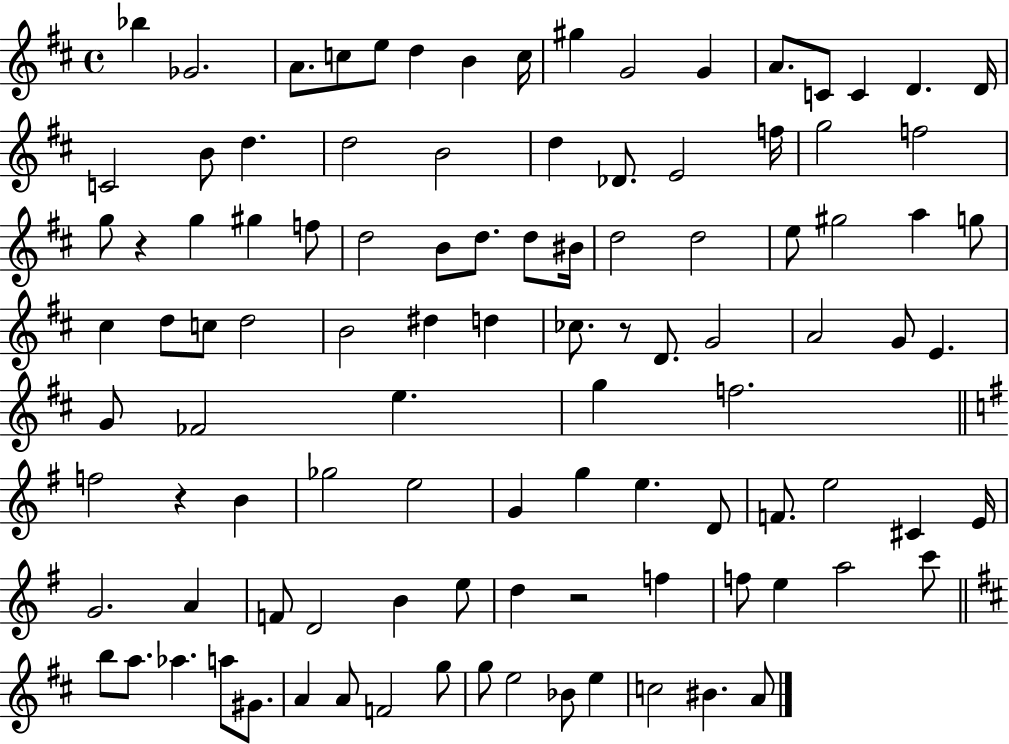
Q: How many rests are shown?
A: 4